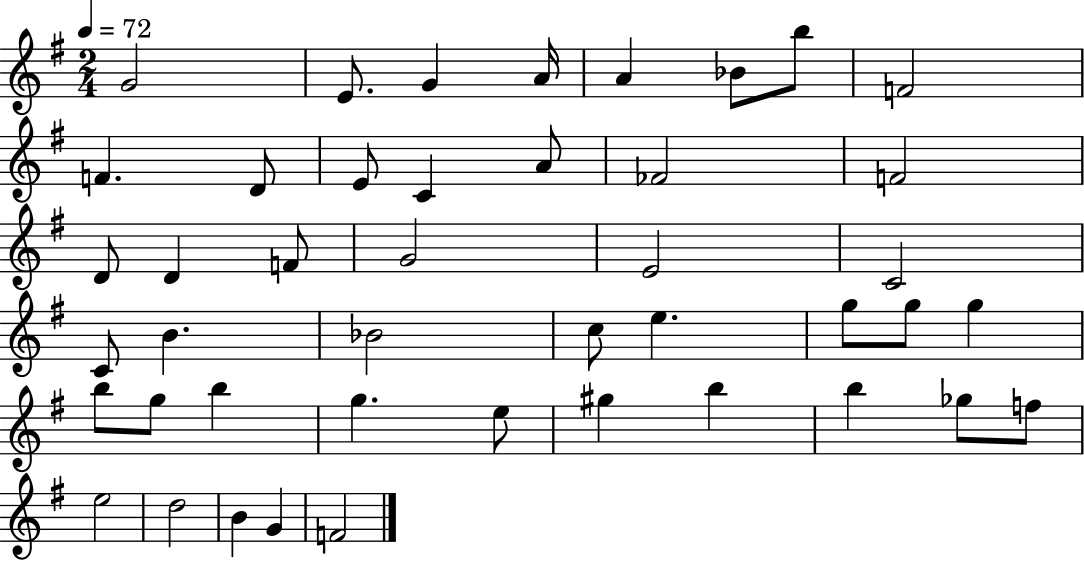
G4/h E4/e. G4/q A4/s A4/q Bb4/e B5/e F4/h F4/q. D4/e E4/e C4/q A4/e Fb4/h F4/h D4/e D4/q F4/e G4/h E4/h C4/h C4/e B4/q. Bb4/h C5/e E5/q. G5/e G5/e G5/q B5/e G5/e B5/q G5/q. E5/e G#5/q B5/q B5/q Gb5/e F5/e E5/h D5/h B4/q G4/q F4/h